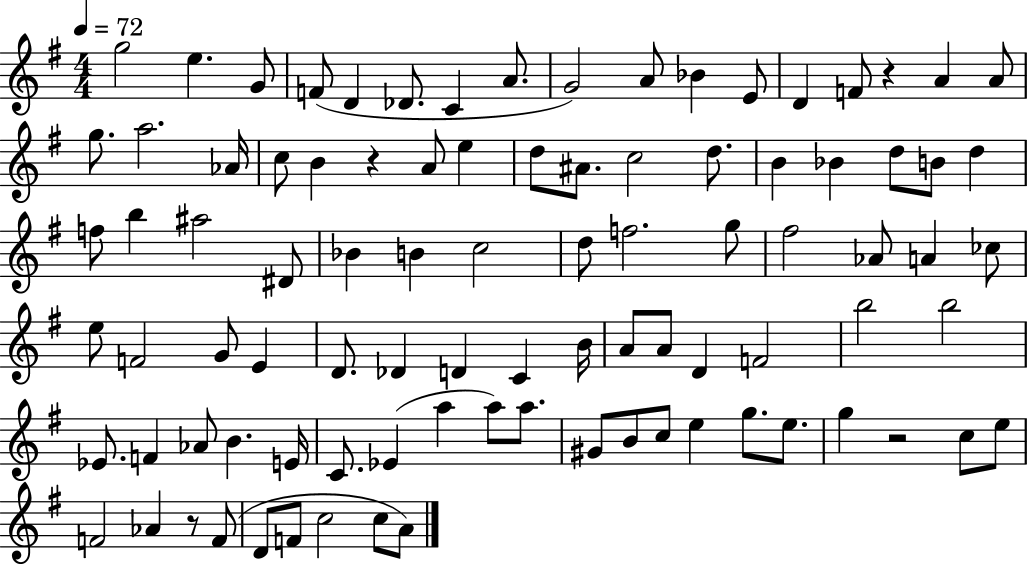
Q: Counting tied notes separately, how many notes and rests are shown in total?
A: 92